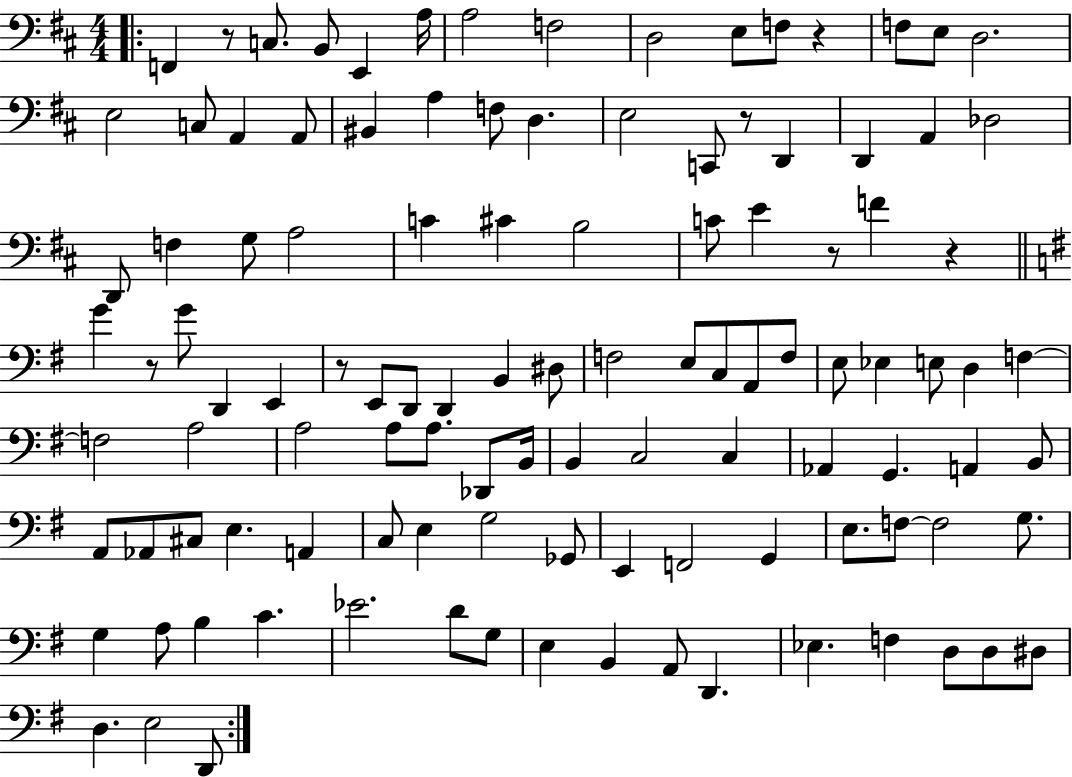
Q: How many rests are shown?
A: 7